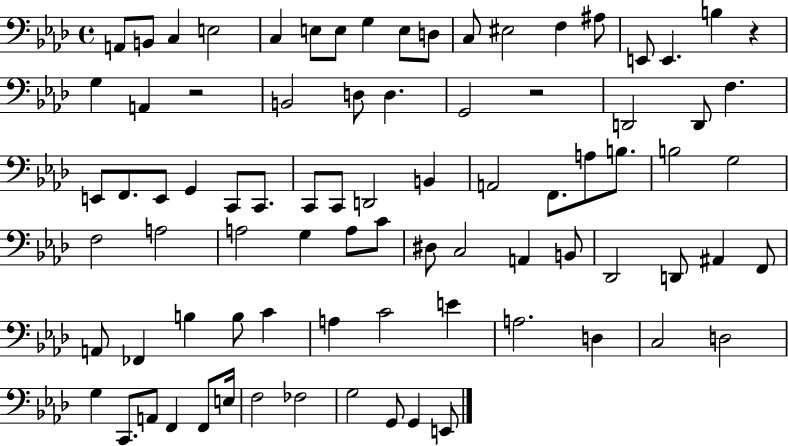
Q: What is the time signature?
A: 4/4